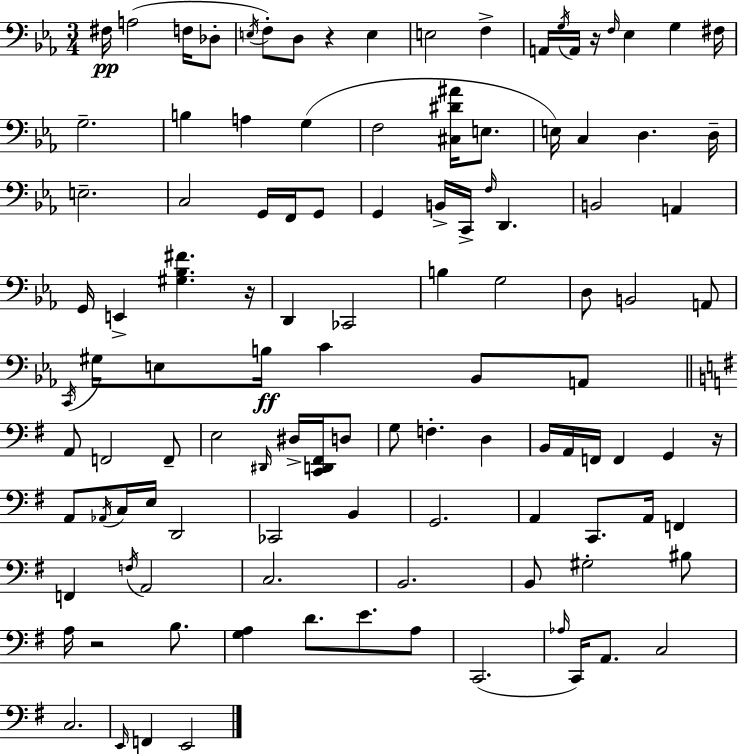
{
  \clef bass
  \numericTimeSignature
  \time 3/4
  \key c \minor
  fis16\pp a2( f16 des8-. | \acciaccatura { e16 } f8-.) d8 r4 e4 | e2 f4-> | a,16 \acciaccatura { g16 } a,16 r16 \grace { f16 } ees4 g4 fis16 | \break g2.-- | b4 a4 g4( | f2 <cis dis' ais'>16 e8. | e16) c4 d4. d16-- | \break e2.-- | c2 g,16 f,16 g,8 | g,4 b,16-> c,16-> \grace { f16 } d,4. | b,2 a,4 | \break g,16 e,4-> <gis bes fis'>4. r16 | d,4 ces,2 | b4 g2 | d8 b,2 a,8 | \break \acciaccatura { c,16 } gis16 e8 b16\ff c'4 bes,8 a,8 | \bar "||" \break \key g \major a,8 f,2 f,8-- | e2 \grace { dis,16 } dis16-> <c, d, fis,>16 d8 | g8 f4.-. d4 | b,16 a,16 f,16 f,4 g,4 r16 | \break a,8 \acciaccatura { aes,16 } c16 e16 d,2 | ces,2 b,4 | g,2. | a,4 c,8. a,16 f,4 | \break f,4 \acciaccatura { f16 } a,2 | c2. | b,2. | b,8 gis2-. bis8 | \break a16 r2 b8. | <g a>4 d'8. e'8. a8 | c,2.( | \grace { aes16 } c,16) a,8. c2 | \break c2. | \grace { e,16 } f,4 e,2 | \bar "|."
}